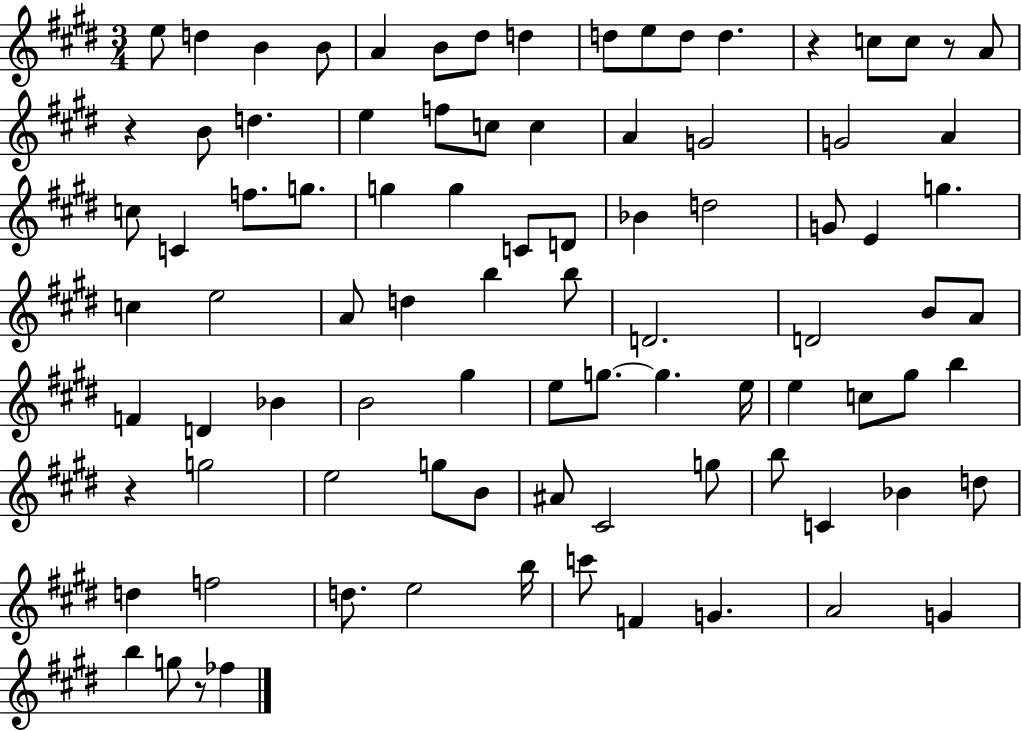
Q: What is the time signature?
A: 3/4